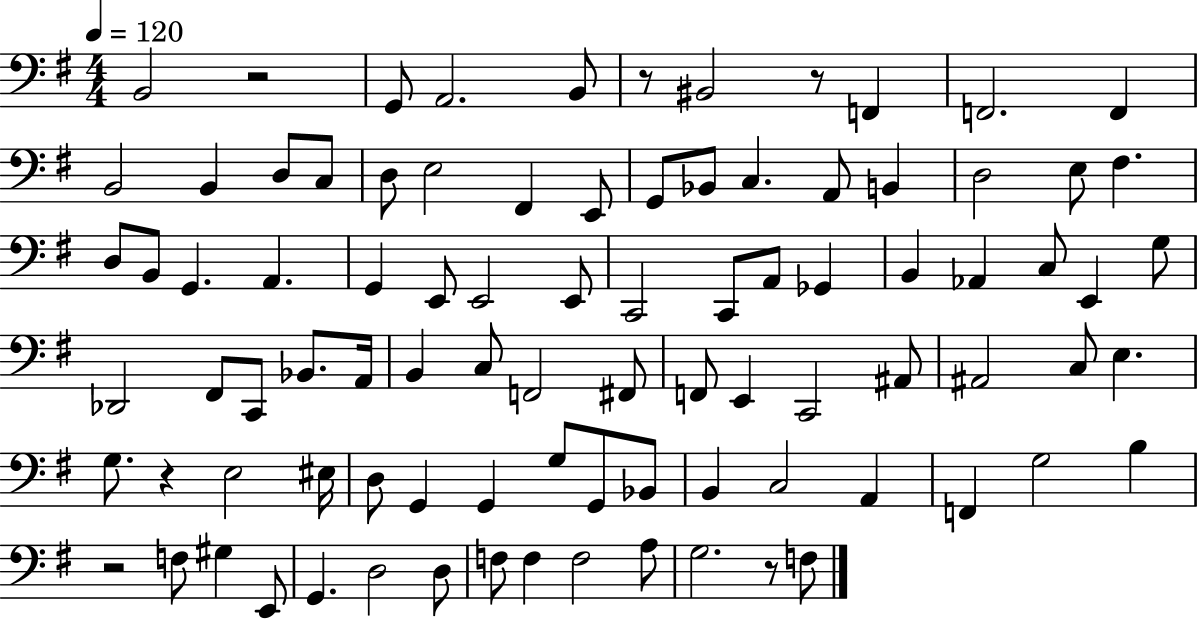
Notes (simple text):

B2/h R/h G2/e A2/h. B2/e R/e B#2/h R/e F2/q F2/h. F2/q B2/h B2/q D3/e C3/e D3/e E3/h F#2/q E2/e G2/e Bb2/e C3/q. A2/e B2/q D3/h E3/e F#3/q. D3/e B2/e G2/q. A2/q. G2/q E2/e E2/h E2/e C2/h C2/e A2/e Gb2/q B2/q Ab2/q C3/e E2/q G3/e Db2/h F#2/e C2/e Bb2/e. A2/s B2/q C3/e F2/h F#2/e F2/e E2/q C2/h A#2/e A#2/h C3/e E3/q. G3/e. R/q E3/h E#3/s D3/e G2/q G2/q G3/e G2/e Bb2/e B2/q C3/h A2/q F2/q G3/h B3/q R/h F3/e G#3/q E2/e G2/q. D3/h D3/e F3/e F3/q F3/h A3/e G3/h. R/e F3/e